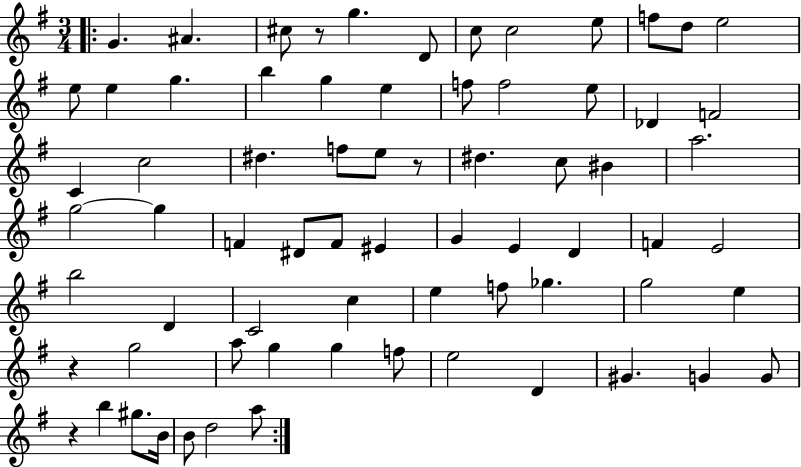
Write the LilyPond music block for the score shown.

{
  \clef treble
  \numericTimeSignature
  \time 3/4
  \key g \major
  \repeat volta 2 { \bar ".|:" g'4. ais'4. | cis''8 r8 g''4. d'8 | c''8 c''2 e''8 | f''8 d''8 e''2 | \break e''8 e''4 g''4. | b''4 g''4 e''4 | f''8 f''2 e''8 | des'4 f'2 | \break c'4 c''2 | dis''4. f''8 e''8 r8 | dis''4. c''8 bis'4 | a''2. | \break g''2~ g''4 | f'4 dis'8 f'8 eis'4 | g'4 e'4 d'4 | f'4 e'2 | \break b''2 d'4 | c'2 c''4 | e''4 f''8 ges''4. | g''2 e''4 | \break r4 g''2 | a''8 g''4 g''4 f''8 | e''2 d'4 | gis'4. g'4 g'8 | \break r4 b''4 gis''8. b'16 | b'8 d''2 a''8 | }
}